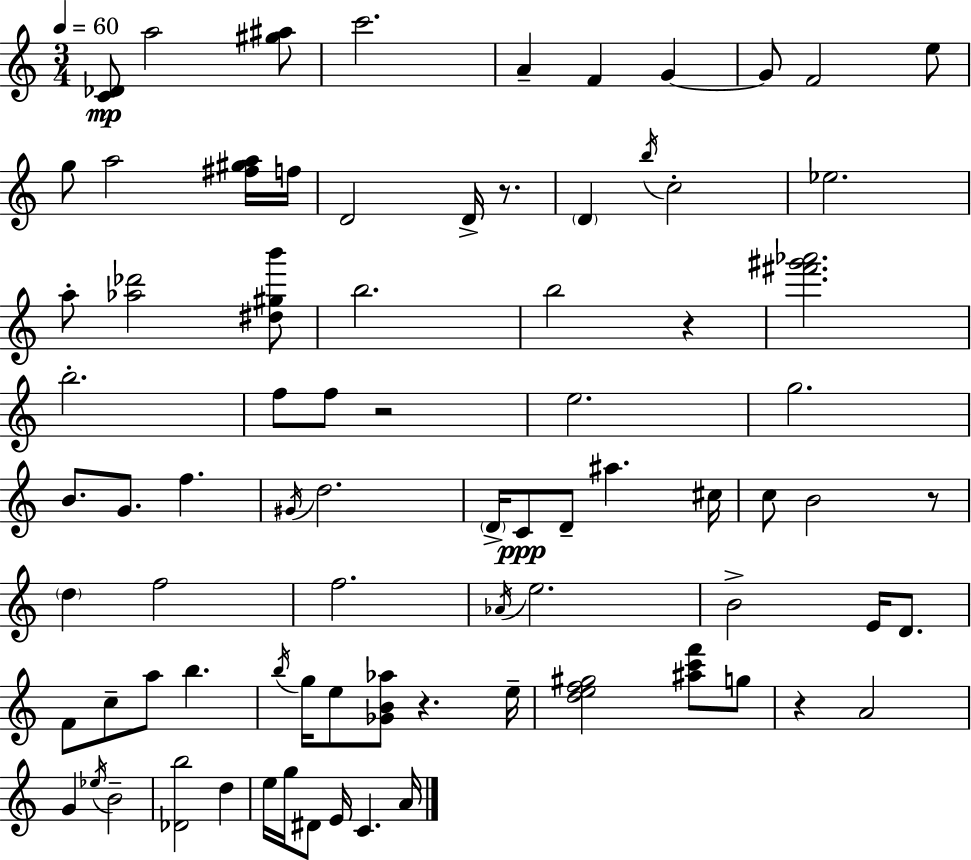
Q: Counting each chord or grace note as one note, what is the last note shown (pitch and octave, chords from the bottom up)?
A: A4